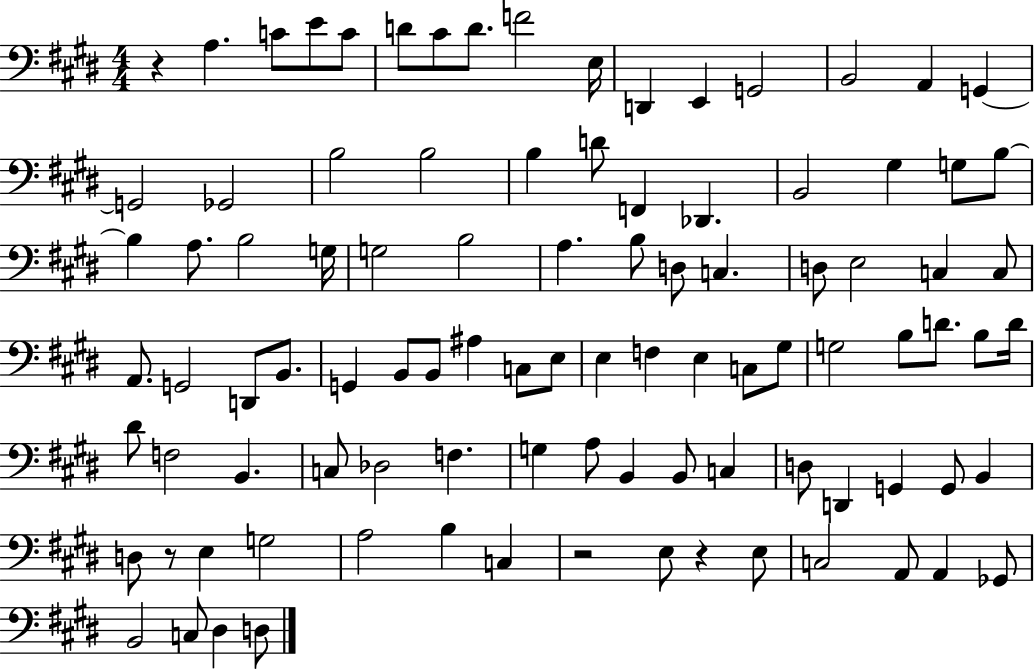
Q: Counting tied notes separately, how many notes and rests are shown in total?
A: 97